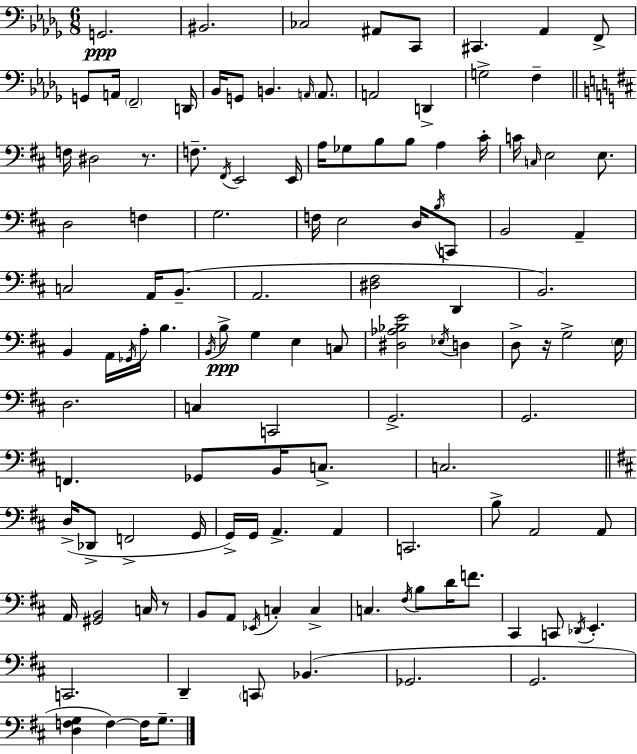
X:1
T:
M:6/8
L:1/8
K:Bbm clef=bass
!ppp!=G,,6 | ^B,,6 | _C,4 ^A,, =C,, | ^C,,3 A,,2 !accent!F,, |
=G,, =A,,/2 !tenuto!F,,4 =D,,/2 | B,,/2 =G,, =B,,3 {=A,,/2} =A,,3/2 | =A,,4 !accent!=D,,2 | !accent!=G,4 !tenuto!F,2 ||
K:D clef=bass
=F,/2 ^D,4 z3/2 | !tenuto!=F,3/2 {/^F,,/2} E,,4 E,,/2 | A,/2 _G, B, B, A,2 .C/2 | =C/2 {=C,/2} E,4 E,3/2 |
D,4 =F,2 | G,6 | =F,/2 E,4 D,/2 {/B,/2} =C,, | B,,4 !tenuto!A,,2 |
=C,4 A,,/2 (!tenuto!B,,3/2 | A,,6 | [^D,F,]4 =D,,2 | B,,6) |
B,,2 A,,/2 {/_G,,/2} .A,/2 B,3 | {/B,,/2} !ppp!!accent!B, G,2 E,2 =C, | [^D,_A,_B,E]4 {/_E,/2} =D,2 | !accent!D, z/2 !accent!G,4 E,/2 |
D,6 | =C,2 =C,,4 | !accent!G,,6 | G,,6 |
=F,,3 _G,, B,,/2 !accent!=C,3/2 | =C,6 ||
K:Bm clef=bass
(!accent!D,/2 !accent!_D,, !accent!=F,,4 G,,/2 | !accent!G,,/2) G,,/2 !accent!A,,3 A,,2 | =C,,6 | !accent!B, A,,4 A,, |
A,,/2 [^G,,B,,]4 =C,/2 z | B,, A,, {/_E,,/2} .=C,2 !accent!=C,2 | =C,3 {/F,/2} B, D/2 =F3/2 | C,,2 =C,, {/_D,,/2} .E,,3 |
=C,,6 | !tenuto!D,,2 =C,, (_B,,3 | _G,,6 | G,,6 |
[D,=F,G,]2 =F,2-) =F,/2 !tenuto!G,3/2 |]